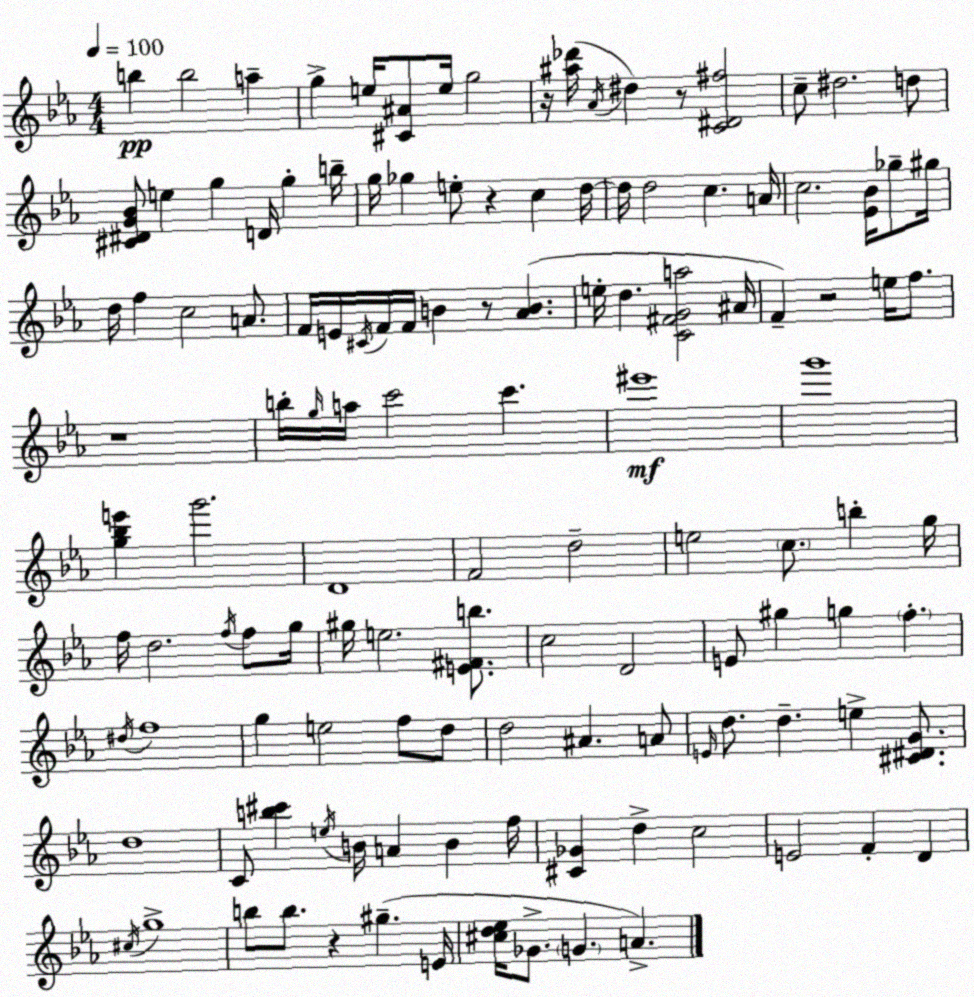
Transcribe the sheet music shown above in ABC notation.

X:1
T:
M:4/4
L:1/8
Q:1/4=100
K:Eb
!pp!=b2 =b4 !tenuto!=a2 | !accent!g2 =e/2 [^C^A] =e/2 g4 | z/2 ([^a_d']/2 {/_A/2} ^d2) z [C^D^f]4 | !tenuto!c ^d6 =d |
[^C^DGB] =e2 g2 =D/2 .g2 !tenuto!=b/2 | g/2 _g2 .=e z2 c2 d/2- | d/2 d4 c3 =A/2 | c6 [EB]/2 !tenuto!_g ^g/2 |
d/2 f2 c4 =A3/2 | F/2 =E/2 {/^C/2} F/2 F/2 =B2 z ([A=B]3 | .=e/2 d3 [C^FG=a]4 ^A/2 | !tenuto!F2) z4 =e/2 f3/2 |
z8 | .=b/2 {g/2} =a/2 c'4 c'3 | !mf!^e'8 | g'8 |
[gb=e']2 g'6 | D8 | F4 !tenuto!d4 | =e4 c3/2 .=b2 g/2 |
f/2 d6 {/f/2} f g/2 | ^g/2 =e6 [=E^F=b]3/2 | c4 D4 | =E ^g2 =g2 .f3 |
{/^d/2} f8 | g2 =e4 f d | d4 ^A3 =A | {=E/2} d3/2 !tenuto!d3 !accent!=e2 [^C^DG]3/2 |
d8 | C [=b^c']2 {/=e/2} =B/2 =A2 =B2 f/2 | [^C_G]2 !accent!d2 =c4 | =E4 .F2 D2 |
{/^c/2} !accent!g8 | =b =b3/2 z2 (!tenuto!^g3 =E/2 | [^cde]/2 !accent!_G3/2 =G3 !accent!=A3) |]